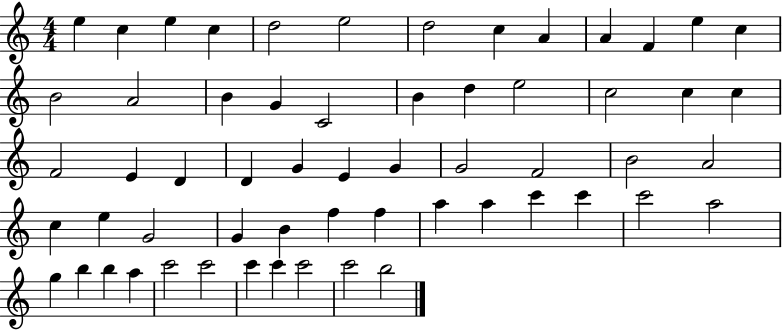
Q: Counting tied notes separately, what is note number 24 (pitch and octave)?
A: C5